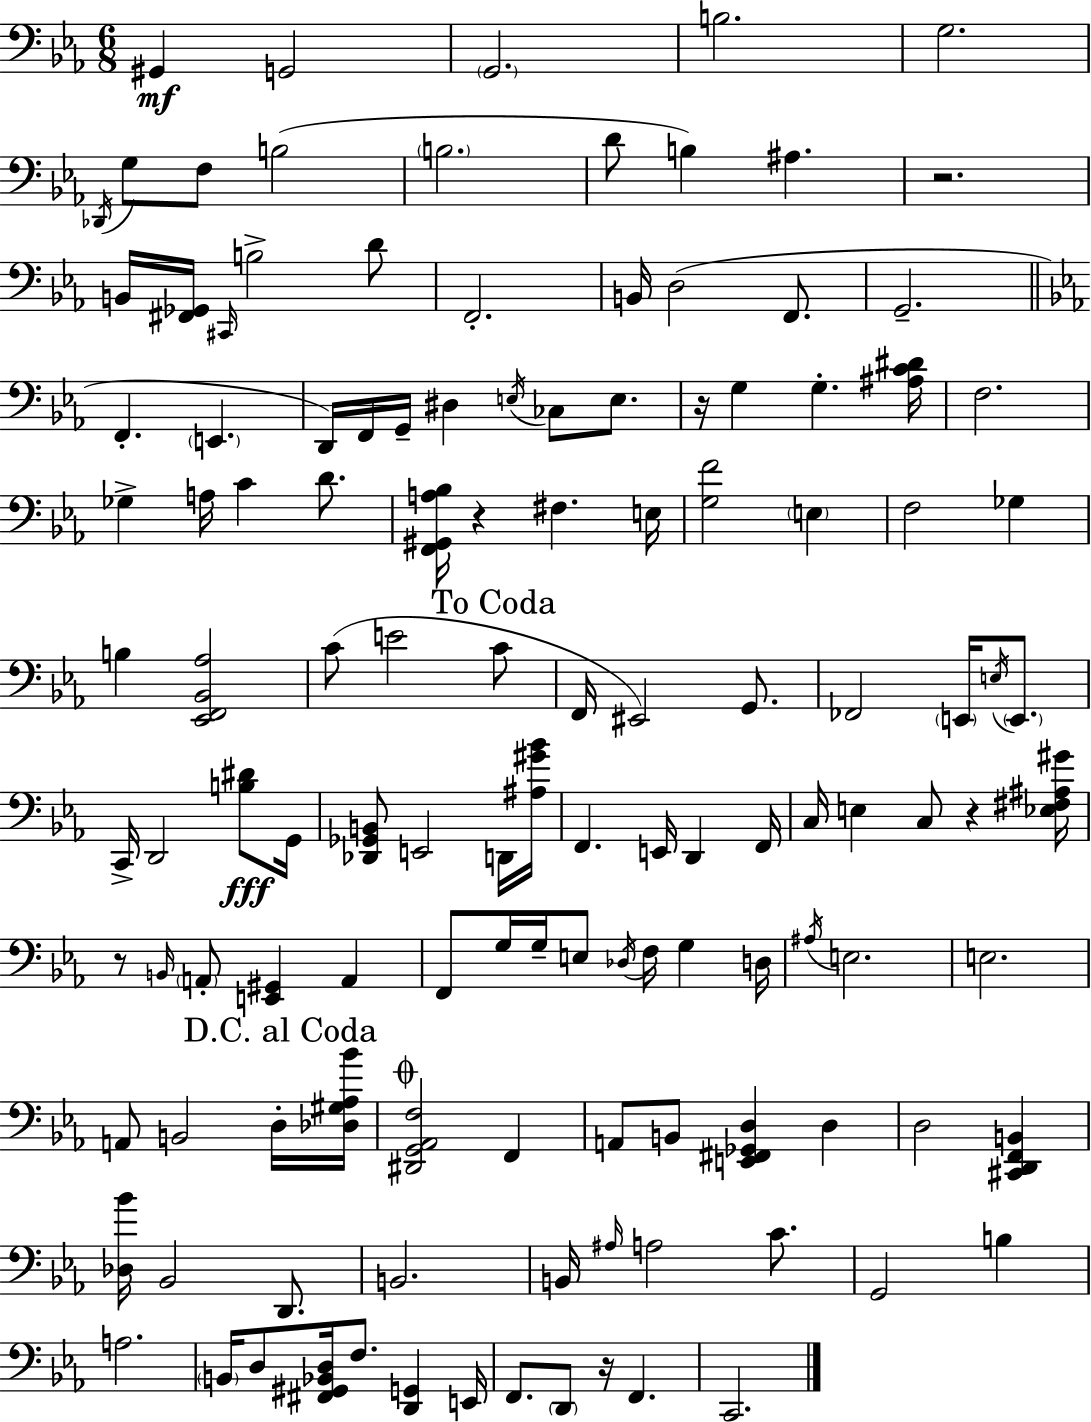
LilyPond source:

{
  \clef bass
  \numericTimeSignature
  \time 6/8
  \key ees \major
  gis,4\mf g,2 | \parenthesize g,2. | b2. | g2. | \break \acciaccatura { des,16 } g8 f8 b2( | \parenthesize b2. | d'8 b4) ais4. | r2. | \break b,16 <fis, ges,>16 \grace { cis,16 } b2-> d'8 | f,2.-. | b,16 d2( f,8. | g,2.-- | \break \bar "||" \break \key ees \major f,4.-. \parenthesize e,4. | d,16) f,16 g,16-- dis4 \acciaccatura { e16 } ces8 e8. | r16 g4 g4.-. <ais c' dis'>16 | f2. | \break ges4-> a16 c'4 d'8. | <f, gis, a bes>16 r4 fis4. e16 | <g f'>2 \parenthesize e4 | f2 ges4 | \break b4 <ees, f, bes, aes>2 | c'8( e'2 c'8 | \once \override Score.RehearsalMark.break-visibility = #begin-of-line-invisible \once \override Score.RehearsalMark.self-alignment-X = #RIGHT \mark "To Coda" f,16 eis,2) g,8. | fes,2 \parenthesize e,16 \acciaccatura { e16 } \parenthesize e,8. | \break c,16-> d,2 <b dis'>8\fff g,16 | <des, ges, b,>8 e,2 d,16 <ais gis' bes'>16 | f,4. e,16 d,4 f,16 | c16 e4 c8 r4 <ees fis ais gis'>16 | \break r8 \grace { b,16 } \parenthesize a,8-. <e, gis,>4 a,4 | f,8 g16 g16-- e8 \acciaccatura { des16 } f16 g4 d16 | \acciaccatura { ais16 } e2. | e2. | \break a,8 b,2 d16-. <des gis aes bes'>16 | \once \override Score.RehearsalMark.break-visibility = #begin-of-line-invisible \once \override Score.RehearsalMark.self-alignment-X = #RIGHT \mark "D.C. al Coda" <>^\markup { \musicglyph "scripts.coda" } <dis, g, aes, f>2 f,4 | a,8 b,8 <e, fis, ges, d>4 d4 | d2 <cis, d, f, b,>4 | \break <des bes'>16 bes,2 d,8. | b,2. | b,16 \grace { ais16 } a2 c'8. | g,2 b4 | \break a2. | \parenthesize b,16 d8 <fis, gis, bes, d>16 f8. <d, g,>4 e,16 | f,8. \parenthesize d,8 r16 f,4. | c,2. | \break \bar "|."
}